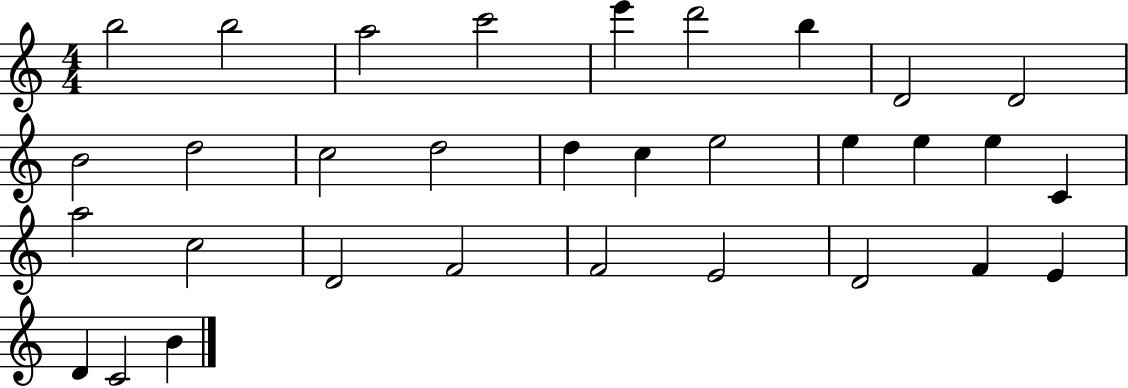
{
  \clef treble
  \numericTimeSignature
  \time 4/4
  \key c \major
  b''2 b''2 | a''2 c'''2 | e'''4 d'''2 b''4 | d'2 d'2 | \break b'2 d''2 | c''2 d''2 | d''4 c''4 e''2 | e''4 e''4 e''4 c'4 | \break a''2 c''2 | d'2 f'2 | f'2 e'2 | d'2 f'4 e'4 | \break d'4 c'2 b'4 | \bar "|."
}